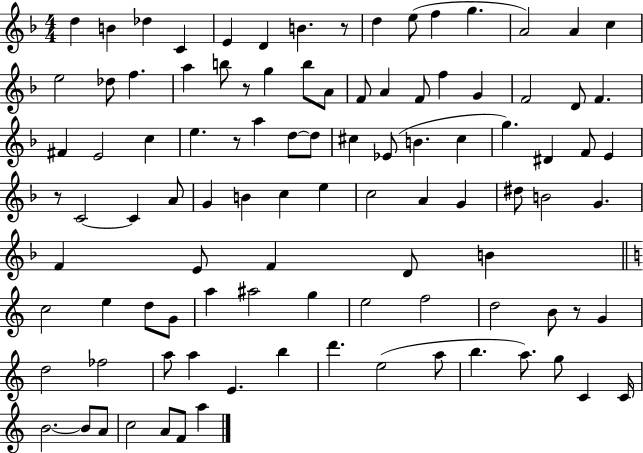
{
  \clef treble
  \numericTimeSignature
  \time 4/4
  \key f \major
  d''4 b'4 des''4 c'4 | e'4 d'4 b'4. r8 | d''4 e''8( f''4 g''4. | a'2) a'4 c''4 | \break e''2 des''8 f''4. | a''4 b''8 r8 g''4 b''8 a'8 | f'8 a'4 f'8 f''4 g'4 | f'2 d'8 f'4. | \break fis'4 e'2 c''4 | e''4. r8 a''4 d''8~ d''8 | cis''4 ees'8( b'4. cis''4 | g''4.) dis'4 f'8 e'4 | \break r8 c'2~ c'4 a'8 | g'4 b'4 c''4 e''4 | c''2 a'4 g'4 | dis''8 b'2 g'4. | \break f'4 e'8 f'4 d'8 b'4 | \bar "||" \break \key c \major c''2 e''4 d''8 g'8 | a''4 ais''2 g''4 | e''2 f''2 | d''2 b'8 r8 g'4 | \break d''2 fes''2 | a''8 a''4 e'4. b''4 | d'''4. e''2( a''8 | b''4. a''8.) g''8 c'4 c'16 | \break b'2.~ b'8 a'8 | c''2 a'8 f'8 a''4 | \bar "|."
}